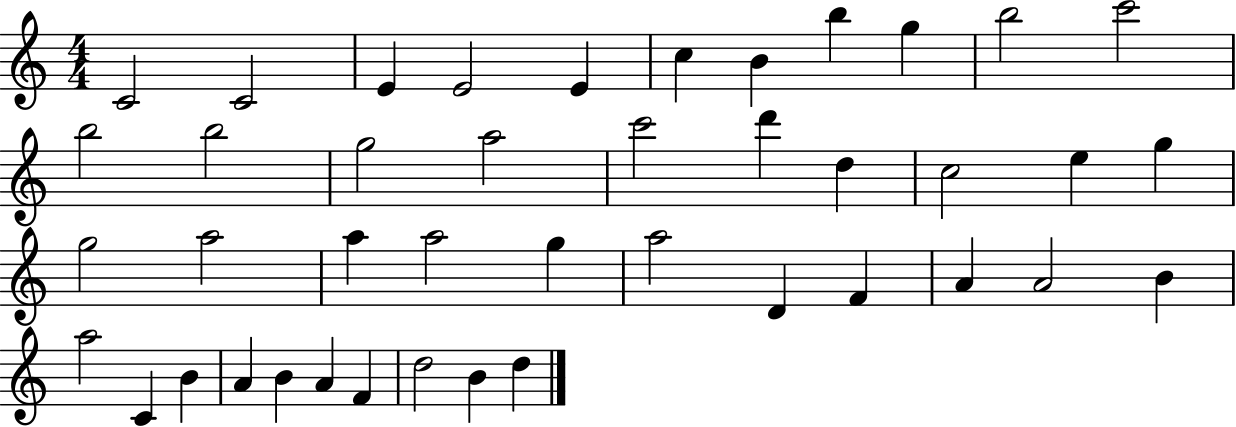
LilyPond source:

{
  \clef treble
  \numericTimeSignature
  \time 4/4
  \key c \major
  c'2 c'2 | e'4 e'2 e'4 | c''4 b'4 b''4 g''4 | b''2 c'''2 | \break b''2 b''2 | g''2 a''2 | c'''2 d'''4 d''4 | c''2 e''4 g''4 | \break g''2 a''2 | a''4 a''2 g''4 | a''2 d'4 f'4 | a'4 a'2 b'4 | \break a''2 c'4 b'4 | a'4 b'4 a'4 f'4 | d''2 b'4 d''4 | \bar "|."
}